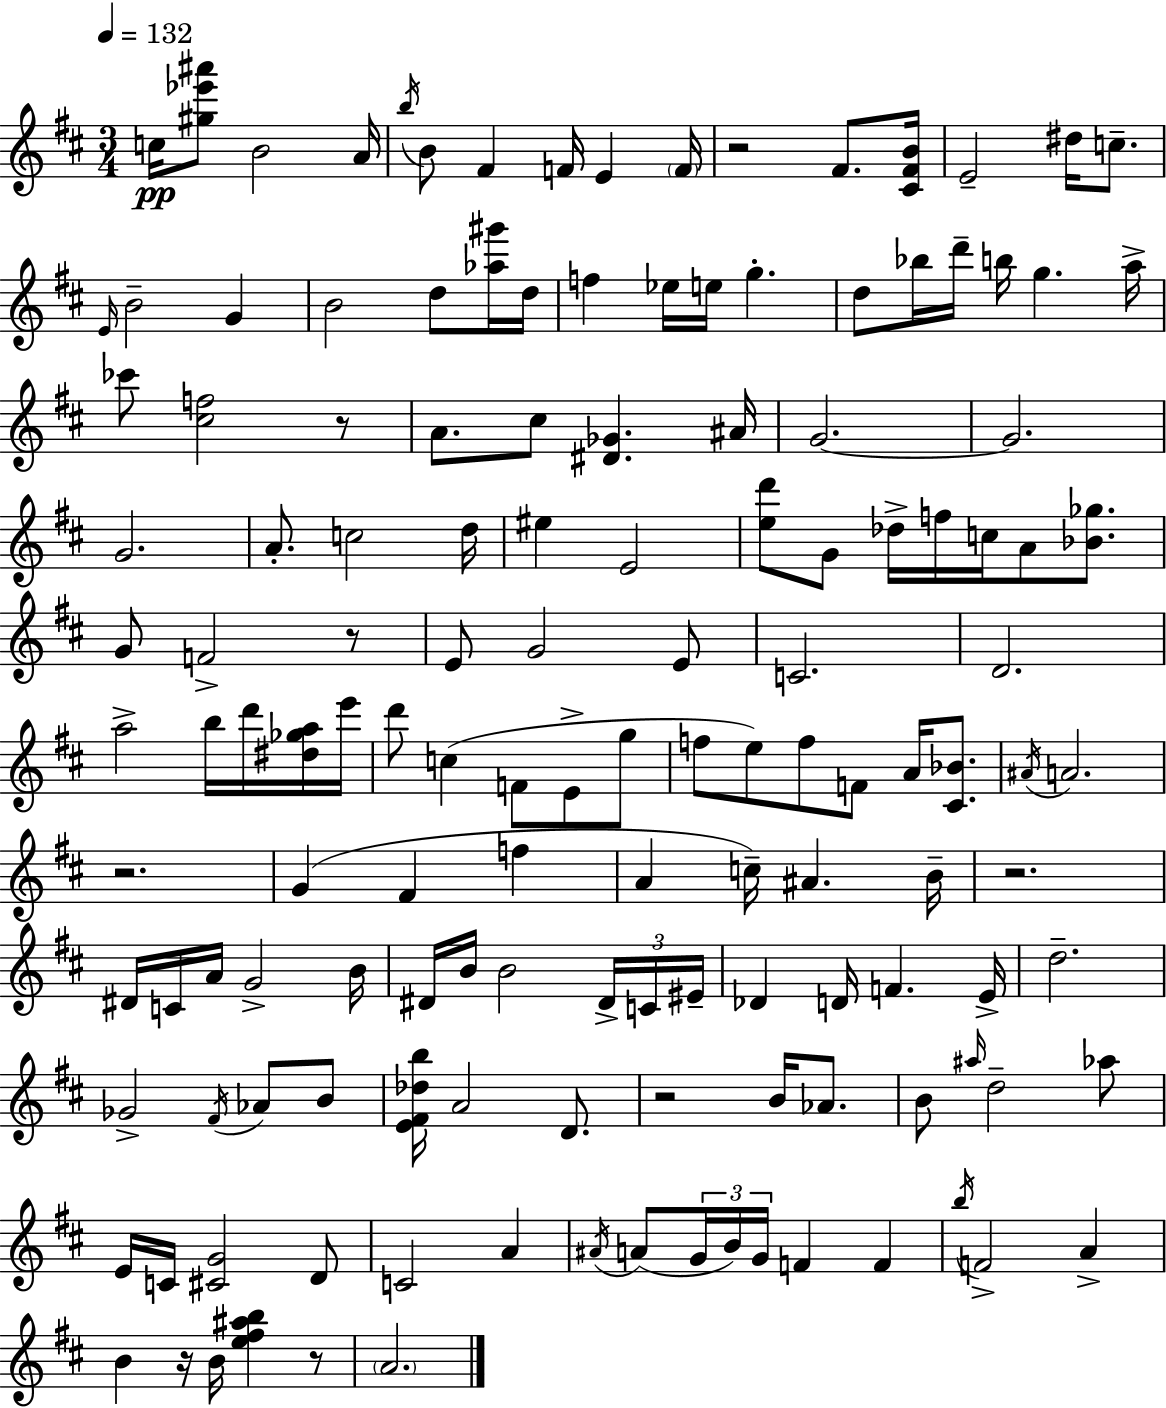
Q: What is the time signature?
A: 3/4